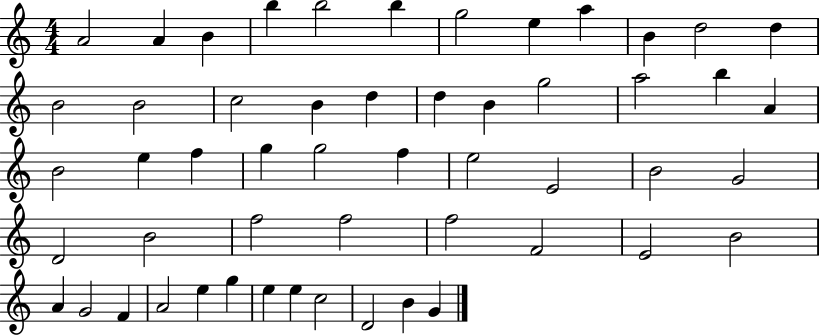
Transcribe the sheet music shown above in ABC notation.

X:1
T:
M:4/4
L:1/8
K:C
A4 A2 B2 | b2 b4 b2 | g4 e2 a2 | B2 d4 d2 |
B4 B4 | c4 B2 d2 | d2 B2 g4 | a4 b2 A2 |
B4 e2 f2 | g2 g4 f2 | e4 E4 | B4 G4 |
D4 B4 | f4 f4 | f4 F4 | E4 B4 |
A2 G4 F2 | A4 e2 g2 | e2 e2 c4 | D4 B2 G2 |]